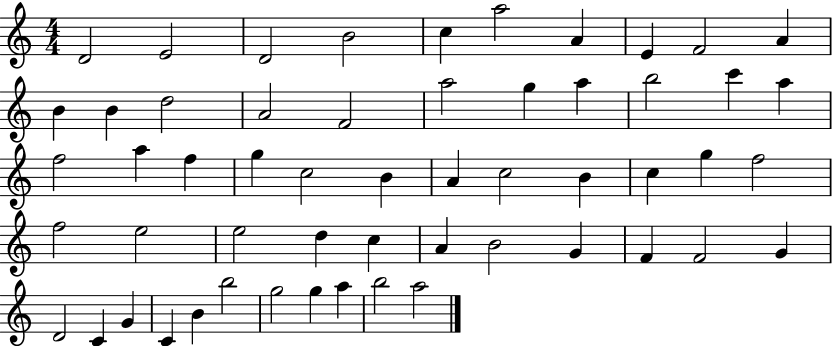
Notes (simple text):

D4/h E4/h D4/h B4/h C5/q A5/h A4/q E4/q F4/h A4/q B4/q B4/q D5/h A4/h F4/h A5/h G5/q A5/q B5/h C6/q A5/q F5/h A5/q F5/q G5/q C5/h B4/q A4/q C5/h B4/q C5/q G5/q F5/h F5/h E5/h E5/h D5/q C5/q A4/q B4/h G4/q F4/q F4/h G4/q D4/h C4/q G4/q C4/q B4/q B5/h G5/h G5/q A5/q B5/h A5/h